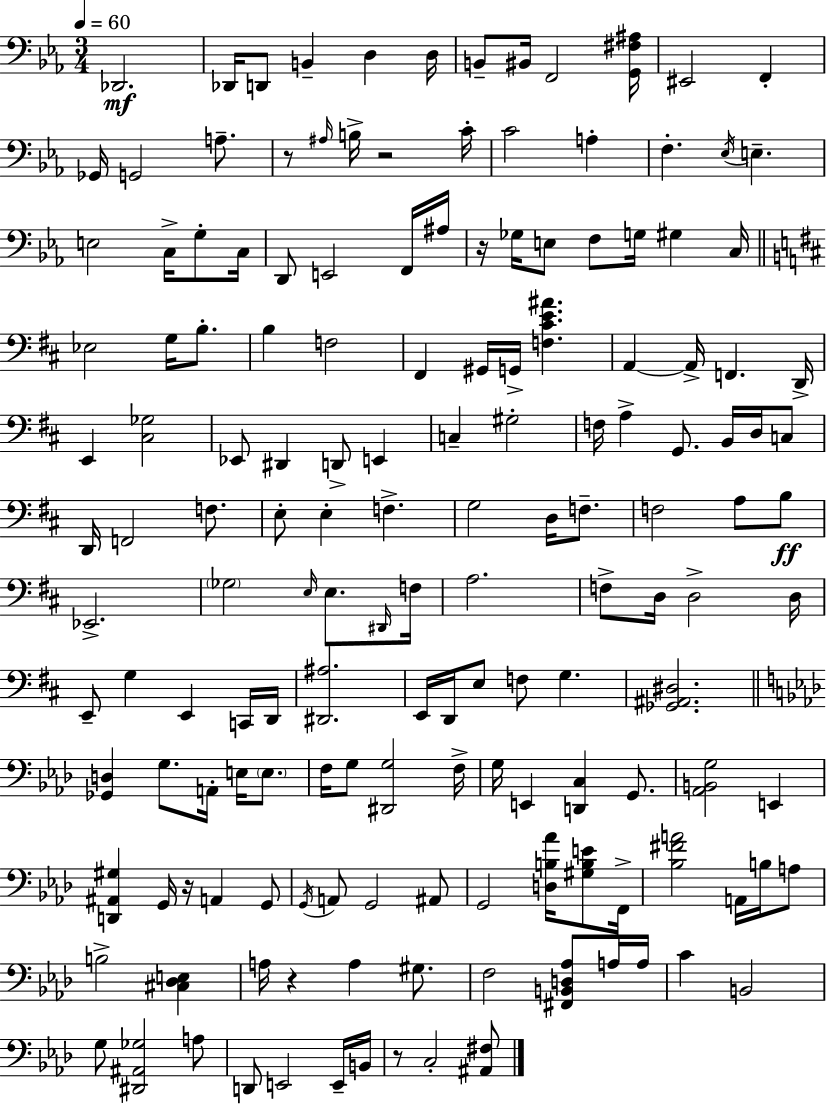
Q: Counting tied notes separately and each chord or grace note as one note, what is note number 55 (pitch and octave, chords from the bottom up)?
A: D2